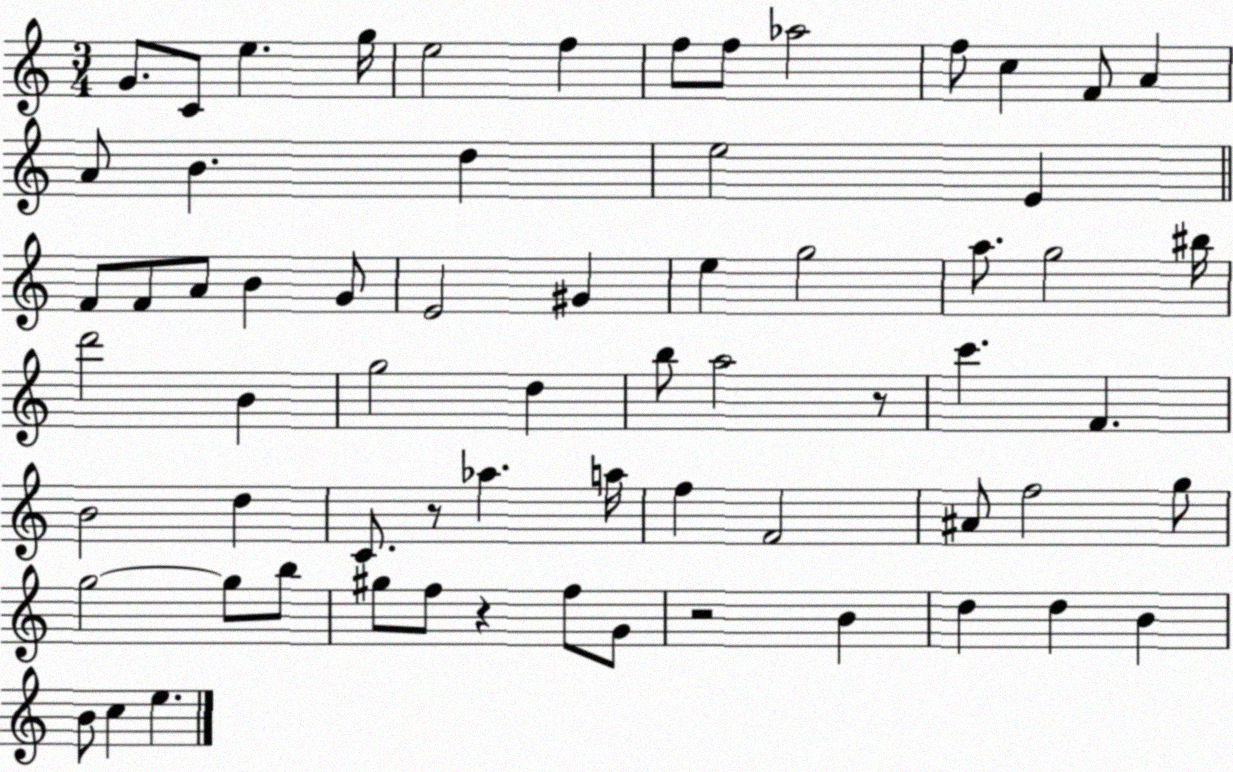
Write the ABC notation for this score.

X:1
T:
M:3/4
L:1/8
K:C
G3/2 C e3 g/2 | e4 f2 | f f _a4 | f c2 F A2 |
A B3 d2 | e4 E2 ||
K:Am
F F A B2 G | E4 ^G2 | e2 g4 | a3/2 g4 ^b/2 |
d'4 B2 | g4 d2 | b a4 z | c'3 F3 |
B4 d2 | C3/2 z _a3 =a/2 | f2 F4 | ^A f4 g |
g4- g b | ^g f z2 f =G | z4 B2 | d2 d2 B2 |
B c2 e3 |]